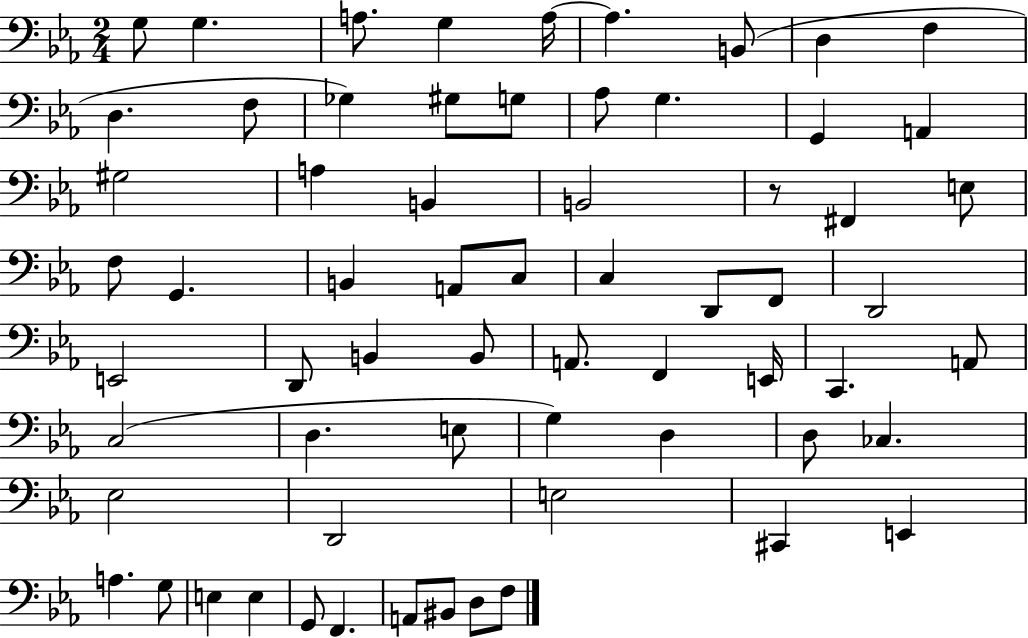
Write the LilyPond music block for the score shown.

{
  \clef bass
  \numericTimeSignature
  \time 2/4
  \key ees \major
  g8 g4. | a8. g4 a16~ | a4. b,8( | d4 f4 | \break d4. f8 | ges4) gis8 g8 | aes8 g4. | g,4 a,4 | \break gis2 | a4 b,4 | b,2 | r8 fis,4 e8 | \break f8 g,4. | b,4 a,8 c8 | c4 d,8 f,8 | d,2 | \break e,2 | d,8 b,4 b,8 | a,8. f,4 e,16 | c,4. a,8 | \break c2( | d4. e8 | g4) d4 | d8 ces4. | \break ees2 | d,2 | e2 | cis,4 e,4 | \break a4. g8 | e4 e4 | g,8 f,4. | a,8 bis,8 d8 f8 | \break \bar "|."
}